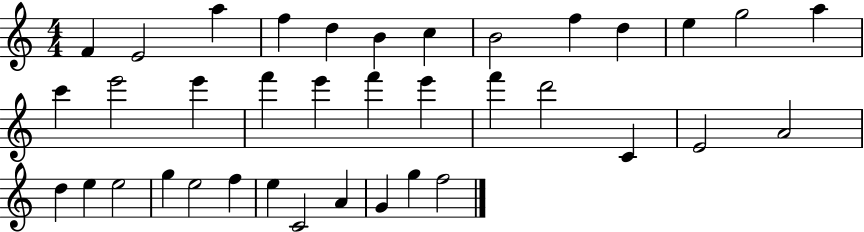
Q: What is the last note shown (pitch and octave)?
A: F5